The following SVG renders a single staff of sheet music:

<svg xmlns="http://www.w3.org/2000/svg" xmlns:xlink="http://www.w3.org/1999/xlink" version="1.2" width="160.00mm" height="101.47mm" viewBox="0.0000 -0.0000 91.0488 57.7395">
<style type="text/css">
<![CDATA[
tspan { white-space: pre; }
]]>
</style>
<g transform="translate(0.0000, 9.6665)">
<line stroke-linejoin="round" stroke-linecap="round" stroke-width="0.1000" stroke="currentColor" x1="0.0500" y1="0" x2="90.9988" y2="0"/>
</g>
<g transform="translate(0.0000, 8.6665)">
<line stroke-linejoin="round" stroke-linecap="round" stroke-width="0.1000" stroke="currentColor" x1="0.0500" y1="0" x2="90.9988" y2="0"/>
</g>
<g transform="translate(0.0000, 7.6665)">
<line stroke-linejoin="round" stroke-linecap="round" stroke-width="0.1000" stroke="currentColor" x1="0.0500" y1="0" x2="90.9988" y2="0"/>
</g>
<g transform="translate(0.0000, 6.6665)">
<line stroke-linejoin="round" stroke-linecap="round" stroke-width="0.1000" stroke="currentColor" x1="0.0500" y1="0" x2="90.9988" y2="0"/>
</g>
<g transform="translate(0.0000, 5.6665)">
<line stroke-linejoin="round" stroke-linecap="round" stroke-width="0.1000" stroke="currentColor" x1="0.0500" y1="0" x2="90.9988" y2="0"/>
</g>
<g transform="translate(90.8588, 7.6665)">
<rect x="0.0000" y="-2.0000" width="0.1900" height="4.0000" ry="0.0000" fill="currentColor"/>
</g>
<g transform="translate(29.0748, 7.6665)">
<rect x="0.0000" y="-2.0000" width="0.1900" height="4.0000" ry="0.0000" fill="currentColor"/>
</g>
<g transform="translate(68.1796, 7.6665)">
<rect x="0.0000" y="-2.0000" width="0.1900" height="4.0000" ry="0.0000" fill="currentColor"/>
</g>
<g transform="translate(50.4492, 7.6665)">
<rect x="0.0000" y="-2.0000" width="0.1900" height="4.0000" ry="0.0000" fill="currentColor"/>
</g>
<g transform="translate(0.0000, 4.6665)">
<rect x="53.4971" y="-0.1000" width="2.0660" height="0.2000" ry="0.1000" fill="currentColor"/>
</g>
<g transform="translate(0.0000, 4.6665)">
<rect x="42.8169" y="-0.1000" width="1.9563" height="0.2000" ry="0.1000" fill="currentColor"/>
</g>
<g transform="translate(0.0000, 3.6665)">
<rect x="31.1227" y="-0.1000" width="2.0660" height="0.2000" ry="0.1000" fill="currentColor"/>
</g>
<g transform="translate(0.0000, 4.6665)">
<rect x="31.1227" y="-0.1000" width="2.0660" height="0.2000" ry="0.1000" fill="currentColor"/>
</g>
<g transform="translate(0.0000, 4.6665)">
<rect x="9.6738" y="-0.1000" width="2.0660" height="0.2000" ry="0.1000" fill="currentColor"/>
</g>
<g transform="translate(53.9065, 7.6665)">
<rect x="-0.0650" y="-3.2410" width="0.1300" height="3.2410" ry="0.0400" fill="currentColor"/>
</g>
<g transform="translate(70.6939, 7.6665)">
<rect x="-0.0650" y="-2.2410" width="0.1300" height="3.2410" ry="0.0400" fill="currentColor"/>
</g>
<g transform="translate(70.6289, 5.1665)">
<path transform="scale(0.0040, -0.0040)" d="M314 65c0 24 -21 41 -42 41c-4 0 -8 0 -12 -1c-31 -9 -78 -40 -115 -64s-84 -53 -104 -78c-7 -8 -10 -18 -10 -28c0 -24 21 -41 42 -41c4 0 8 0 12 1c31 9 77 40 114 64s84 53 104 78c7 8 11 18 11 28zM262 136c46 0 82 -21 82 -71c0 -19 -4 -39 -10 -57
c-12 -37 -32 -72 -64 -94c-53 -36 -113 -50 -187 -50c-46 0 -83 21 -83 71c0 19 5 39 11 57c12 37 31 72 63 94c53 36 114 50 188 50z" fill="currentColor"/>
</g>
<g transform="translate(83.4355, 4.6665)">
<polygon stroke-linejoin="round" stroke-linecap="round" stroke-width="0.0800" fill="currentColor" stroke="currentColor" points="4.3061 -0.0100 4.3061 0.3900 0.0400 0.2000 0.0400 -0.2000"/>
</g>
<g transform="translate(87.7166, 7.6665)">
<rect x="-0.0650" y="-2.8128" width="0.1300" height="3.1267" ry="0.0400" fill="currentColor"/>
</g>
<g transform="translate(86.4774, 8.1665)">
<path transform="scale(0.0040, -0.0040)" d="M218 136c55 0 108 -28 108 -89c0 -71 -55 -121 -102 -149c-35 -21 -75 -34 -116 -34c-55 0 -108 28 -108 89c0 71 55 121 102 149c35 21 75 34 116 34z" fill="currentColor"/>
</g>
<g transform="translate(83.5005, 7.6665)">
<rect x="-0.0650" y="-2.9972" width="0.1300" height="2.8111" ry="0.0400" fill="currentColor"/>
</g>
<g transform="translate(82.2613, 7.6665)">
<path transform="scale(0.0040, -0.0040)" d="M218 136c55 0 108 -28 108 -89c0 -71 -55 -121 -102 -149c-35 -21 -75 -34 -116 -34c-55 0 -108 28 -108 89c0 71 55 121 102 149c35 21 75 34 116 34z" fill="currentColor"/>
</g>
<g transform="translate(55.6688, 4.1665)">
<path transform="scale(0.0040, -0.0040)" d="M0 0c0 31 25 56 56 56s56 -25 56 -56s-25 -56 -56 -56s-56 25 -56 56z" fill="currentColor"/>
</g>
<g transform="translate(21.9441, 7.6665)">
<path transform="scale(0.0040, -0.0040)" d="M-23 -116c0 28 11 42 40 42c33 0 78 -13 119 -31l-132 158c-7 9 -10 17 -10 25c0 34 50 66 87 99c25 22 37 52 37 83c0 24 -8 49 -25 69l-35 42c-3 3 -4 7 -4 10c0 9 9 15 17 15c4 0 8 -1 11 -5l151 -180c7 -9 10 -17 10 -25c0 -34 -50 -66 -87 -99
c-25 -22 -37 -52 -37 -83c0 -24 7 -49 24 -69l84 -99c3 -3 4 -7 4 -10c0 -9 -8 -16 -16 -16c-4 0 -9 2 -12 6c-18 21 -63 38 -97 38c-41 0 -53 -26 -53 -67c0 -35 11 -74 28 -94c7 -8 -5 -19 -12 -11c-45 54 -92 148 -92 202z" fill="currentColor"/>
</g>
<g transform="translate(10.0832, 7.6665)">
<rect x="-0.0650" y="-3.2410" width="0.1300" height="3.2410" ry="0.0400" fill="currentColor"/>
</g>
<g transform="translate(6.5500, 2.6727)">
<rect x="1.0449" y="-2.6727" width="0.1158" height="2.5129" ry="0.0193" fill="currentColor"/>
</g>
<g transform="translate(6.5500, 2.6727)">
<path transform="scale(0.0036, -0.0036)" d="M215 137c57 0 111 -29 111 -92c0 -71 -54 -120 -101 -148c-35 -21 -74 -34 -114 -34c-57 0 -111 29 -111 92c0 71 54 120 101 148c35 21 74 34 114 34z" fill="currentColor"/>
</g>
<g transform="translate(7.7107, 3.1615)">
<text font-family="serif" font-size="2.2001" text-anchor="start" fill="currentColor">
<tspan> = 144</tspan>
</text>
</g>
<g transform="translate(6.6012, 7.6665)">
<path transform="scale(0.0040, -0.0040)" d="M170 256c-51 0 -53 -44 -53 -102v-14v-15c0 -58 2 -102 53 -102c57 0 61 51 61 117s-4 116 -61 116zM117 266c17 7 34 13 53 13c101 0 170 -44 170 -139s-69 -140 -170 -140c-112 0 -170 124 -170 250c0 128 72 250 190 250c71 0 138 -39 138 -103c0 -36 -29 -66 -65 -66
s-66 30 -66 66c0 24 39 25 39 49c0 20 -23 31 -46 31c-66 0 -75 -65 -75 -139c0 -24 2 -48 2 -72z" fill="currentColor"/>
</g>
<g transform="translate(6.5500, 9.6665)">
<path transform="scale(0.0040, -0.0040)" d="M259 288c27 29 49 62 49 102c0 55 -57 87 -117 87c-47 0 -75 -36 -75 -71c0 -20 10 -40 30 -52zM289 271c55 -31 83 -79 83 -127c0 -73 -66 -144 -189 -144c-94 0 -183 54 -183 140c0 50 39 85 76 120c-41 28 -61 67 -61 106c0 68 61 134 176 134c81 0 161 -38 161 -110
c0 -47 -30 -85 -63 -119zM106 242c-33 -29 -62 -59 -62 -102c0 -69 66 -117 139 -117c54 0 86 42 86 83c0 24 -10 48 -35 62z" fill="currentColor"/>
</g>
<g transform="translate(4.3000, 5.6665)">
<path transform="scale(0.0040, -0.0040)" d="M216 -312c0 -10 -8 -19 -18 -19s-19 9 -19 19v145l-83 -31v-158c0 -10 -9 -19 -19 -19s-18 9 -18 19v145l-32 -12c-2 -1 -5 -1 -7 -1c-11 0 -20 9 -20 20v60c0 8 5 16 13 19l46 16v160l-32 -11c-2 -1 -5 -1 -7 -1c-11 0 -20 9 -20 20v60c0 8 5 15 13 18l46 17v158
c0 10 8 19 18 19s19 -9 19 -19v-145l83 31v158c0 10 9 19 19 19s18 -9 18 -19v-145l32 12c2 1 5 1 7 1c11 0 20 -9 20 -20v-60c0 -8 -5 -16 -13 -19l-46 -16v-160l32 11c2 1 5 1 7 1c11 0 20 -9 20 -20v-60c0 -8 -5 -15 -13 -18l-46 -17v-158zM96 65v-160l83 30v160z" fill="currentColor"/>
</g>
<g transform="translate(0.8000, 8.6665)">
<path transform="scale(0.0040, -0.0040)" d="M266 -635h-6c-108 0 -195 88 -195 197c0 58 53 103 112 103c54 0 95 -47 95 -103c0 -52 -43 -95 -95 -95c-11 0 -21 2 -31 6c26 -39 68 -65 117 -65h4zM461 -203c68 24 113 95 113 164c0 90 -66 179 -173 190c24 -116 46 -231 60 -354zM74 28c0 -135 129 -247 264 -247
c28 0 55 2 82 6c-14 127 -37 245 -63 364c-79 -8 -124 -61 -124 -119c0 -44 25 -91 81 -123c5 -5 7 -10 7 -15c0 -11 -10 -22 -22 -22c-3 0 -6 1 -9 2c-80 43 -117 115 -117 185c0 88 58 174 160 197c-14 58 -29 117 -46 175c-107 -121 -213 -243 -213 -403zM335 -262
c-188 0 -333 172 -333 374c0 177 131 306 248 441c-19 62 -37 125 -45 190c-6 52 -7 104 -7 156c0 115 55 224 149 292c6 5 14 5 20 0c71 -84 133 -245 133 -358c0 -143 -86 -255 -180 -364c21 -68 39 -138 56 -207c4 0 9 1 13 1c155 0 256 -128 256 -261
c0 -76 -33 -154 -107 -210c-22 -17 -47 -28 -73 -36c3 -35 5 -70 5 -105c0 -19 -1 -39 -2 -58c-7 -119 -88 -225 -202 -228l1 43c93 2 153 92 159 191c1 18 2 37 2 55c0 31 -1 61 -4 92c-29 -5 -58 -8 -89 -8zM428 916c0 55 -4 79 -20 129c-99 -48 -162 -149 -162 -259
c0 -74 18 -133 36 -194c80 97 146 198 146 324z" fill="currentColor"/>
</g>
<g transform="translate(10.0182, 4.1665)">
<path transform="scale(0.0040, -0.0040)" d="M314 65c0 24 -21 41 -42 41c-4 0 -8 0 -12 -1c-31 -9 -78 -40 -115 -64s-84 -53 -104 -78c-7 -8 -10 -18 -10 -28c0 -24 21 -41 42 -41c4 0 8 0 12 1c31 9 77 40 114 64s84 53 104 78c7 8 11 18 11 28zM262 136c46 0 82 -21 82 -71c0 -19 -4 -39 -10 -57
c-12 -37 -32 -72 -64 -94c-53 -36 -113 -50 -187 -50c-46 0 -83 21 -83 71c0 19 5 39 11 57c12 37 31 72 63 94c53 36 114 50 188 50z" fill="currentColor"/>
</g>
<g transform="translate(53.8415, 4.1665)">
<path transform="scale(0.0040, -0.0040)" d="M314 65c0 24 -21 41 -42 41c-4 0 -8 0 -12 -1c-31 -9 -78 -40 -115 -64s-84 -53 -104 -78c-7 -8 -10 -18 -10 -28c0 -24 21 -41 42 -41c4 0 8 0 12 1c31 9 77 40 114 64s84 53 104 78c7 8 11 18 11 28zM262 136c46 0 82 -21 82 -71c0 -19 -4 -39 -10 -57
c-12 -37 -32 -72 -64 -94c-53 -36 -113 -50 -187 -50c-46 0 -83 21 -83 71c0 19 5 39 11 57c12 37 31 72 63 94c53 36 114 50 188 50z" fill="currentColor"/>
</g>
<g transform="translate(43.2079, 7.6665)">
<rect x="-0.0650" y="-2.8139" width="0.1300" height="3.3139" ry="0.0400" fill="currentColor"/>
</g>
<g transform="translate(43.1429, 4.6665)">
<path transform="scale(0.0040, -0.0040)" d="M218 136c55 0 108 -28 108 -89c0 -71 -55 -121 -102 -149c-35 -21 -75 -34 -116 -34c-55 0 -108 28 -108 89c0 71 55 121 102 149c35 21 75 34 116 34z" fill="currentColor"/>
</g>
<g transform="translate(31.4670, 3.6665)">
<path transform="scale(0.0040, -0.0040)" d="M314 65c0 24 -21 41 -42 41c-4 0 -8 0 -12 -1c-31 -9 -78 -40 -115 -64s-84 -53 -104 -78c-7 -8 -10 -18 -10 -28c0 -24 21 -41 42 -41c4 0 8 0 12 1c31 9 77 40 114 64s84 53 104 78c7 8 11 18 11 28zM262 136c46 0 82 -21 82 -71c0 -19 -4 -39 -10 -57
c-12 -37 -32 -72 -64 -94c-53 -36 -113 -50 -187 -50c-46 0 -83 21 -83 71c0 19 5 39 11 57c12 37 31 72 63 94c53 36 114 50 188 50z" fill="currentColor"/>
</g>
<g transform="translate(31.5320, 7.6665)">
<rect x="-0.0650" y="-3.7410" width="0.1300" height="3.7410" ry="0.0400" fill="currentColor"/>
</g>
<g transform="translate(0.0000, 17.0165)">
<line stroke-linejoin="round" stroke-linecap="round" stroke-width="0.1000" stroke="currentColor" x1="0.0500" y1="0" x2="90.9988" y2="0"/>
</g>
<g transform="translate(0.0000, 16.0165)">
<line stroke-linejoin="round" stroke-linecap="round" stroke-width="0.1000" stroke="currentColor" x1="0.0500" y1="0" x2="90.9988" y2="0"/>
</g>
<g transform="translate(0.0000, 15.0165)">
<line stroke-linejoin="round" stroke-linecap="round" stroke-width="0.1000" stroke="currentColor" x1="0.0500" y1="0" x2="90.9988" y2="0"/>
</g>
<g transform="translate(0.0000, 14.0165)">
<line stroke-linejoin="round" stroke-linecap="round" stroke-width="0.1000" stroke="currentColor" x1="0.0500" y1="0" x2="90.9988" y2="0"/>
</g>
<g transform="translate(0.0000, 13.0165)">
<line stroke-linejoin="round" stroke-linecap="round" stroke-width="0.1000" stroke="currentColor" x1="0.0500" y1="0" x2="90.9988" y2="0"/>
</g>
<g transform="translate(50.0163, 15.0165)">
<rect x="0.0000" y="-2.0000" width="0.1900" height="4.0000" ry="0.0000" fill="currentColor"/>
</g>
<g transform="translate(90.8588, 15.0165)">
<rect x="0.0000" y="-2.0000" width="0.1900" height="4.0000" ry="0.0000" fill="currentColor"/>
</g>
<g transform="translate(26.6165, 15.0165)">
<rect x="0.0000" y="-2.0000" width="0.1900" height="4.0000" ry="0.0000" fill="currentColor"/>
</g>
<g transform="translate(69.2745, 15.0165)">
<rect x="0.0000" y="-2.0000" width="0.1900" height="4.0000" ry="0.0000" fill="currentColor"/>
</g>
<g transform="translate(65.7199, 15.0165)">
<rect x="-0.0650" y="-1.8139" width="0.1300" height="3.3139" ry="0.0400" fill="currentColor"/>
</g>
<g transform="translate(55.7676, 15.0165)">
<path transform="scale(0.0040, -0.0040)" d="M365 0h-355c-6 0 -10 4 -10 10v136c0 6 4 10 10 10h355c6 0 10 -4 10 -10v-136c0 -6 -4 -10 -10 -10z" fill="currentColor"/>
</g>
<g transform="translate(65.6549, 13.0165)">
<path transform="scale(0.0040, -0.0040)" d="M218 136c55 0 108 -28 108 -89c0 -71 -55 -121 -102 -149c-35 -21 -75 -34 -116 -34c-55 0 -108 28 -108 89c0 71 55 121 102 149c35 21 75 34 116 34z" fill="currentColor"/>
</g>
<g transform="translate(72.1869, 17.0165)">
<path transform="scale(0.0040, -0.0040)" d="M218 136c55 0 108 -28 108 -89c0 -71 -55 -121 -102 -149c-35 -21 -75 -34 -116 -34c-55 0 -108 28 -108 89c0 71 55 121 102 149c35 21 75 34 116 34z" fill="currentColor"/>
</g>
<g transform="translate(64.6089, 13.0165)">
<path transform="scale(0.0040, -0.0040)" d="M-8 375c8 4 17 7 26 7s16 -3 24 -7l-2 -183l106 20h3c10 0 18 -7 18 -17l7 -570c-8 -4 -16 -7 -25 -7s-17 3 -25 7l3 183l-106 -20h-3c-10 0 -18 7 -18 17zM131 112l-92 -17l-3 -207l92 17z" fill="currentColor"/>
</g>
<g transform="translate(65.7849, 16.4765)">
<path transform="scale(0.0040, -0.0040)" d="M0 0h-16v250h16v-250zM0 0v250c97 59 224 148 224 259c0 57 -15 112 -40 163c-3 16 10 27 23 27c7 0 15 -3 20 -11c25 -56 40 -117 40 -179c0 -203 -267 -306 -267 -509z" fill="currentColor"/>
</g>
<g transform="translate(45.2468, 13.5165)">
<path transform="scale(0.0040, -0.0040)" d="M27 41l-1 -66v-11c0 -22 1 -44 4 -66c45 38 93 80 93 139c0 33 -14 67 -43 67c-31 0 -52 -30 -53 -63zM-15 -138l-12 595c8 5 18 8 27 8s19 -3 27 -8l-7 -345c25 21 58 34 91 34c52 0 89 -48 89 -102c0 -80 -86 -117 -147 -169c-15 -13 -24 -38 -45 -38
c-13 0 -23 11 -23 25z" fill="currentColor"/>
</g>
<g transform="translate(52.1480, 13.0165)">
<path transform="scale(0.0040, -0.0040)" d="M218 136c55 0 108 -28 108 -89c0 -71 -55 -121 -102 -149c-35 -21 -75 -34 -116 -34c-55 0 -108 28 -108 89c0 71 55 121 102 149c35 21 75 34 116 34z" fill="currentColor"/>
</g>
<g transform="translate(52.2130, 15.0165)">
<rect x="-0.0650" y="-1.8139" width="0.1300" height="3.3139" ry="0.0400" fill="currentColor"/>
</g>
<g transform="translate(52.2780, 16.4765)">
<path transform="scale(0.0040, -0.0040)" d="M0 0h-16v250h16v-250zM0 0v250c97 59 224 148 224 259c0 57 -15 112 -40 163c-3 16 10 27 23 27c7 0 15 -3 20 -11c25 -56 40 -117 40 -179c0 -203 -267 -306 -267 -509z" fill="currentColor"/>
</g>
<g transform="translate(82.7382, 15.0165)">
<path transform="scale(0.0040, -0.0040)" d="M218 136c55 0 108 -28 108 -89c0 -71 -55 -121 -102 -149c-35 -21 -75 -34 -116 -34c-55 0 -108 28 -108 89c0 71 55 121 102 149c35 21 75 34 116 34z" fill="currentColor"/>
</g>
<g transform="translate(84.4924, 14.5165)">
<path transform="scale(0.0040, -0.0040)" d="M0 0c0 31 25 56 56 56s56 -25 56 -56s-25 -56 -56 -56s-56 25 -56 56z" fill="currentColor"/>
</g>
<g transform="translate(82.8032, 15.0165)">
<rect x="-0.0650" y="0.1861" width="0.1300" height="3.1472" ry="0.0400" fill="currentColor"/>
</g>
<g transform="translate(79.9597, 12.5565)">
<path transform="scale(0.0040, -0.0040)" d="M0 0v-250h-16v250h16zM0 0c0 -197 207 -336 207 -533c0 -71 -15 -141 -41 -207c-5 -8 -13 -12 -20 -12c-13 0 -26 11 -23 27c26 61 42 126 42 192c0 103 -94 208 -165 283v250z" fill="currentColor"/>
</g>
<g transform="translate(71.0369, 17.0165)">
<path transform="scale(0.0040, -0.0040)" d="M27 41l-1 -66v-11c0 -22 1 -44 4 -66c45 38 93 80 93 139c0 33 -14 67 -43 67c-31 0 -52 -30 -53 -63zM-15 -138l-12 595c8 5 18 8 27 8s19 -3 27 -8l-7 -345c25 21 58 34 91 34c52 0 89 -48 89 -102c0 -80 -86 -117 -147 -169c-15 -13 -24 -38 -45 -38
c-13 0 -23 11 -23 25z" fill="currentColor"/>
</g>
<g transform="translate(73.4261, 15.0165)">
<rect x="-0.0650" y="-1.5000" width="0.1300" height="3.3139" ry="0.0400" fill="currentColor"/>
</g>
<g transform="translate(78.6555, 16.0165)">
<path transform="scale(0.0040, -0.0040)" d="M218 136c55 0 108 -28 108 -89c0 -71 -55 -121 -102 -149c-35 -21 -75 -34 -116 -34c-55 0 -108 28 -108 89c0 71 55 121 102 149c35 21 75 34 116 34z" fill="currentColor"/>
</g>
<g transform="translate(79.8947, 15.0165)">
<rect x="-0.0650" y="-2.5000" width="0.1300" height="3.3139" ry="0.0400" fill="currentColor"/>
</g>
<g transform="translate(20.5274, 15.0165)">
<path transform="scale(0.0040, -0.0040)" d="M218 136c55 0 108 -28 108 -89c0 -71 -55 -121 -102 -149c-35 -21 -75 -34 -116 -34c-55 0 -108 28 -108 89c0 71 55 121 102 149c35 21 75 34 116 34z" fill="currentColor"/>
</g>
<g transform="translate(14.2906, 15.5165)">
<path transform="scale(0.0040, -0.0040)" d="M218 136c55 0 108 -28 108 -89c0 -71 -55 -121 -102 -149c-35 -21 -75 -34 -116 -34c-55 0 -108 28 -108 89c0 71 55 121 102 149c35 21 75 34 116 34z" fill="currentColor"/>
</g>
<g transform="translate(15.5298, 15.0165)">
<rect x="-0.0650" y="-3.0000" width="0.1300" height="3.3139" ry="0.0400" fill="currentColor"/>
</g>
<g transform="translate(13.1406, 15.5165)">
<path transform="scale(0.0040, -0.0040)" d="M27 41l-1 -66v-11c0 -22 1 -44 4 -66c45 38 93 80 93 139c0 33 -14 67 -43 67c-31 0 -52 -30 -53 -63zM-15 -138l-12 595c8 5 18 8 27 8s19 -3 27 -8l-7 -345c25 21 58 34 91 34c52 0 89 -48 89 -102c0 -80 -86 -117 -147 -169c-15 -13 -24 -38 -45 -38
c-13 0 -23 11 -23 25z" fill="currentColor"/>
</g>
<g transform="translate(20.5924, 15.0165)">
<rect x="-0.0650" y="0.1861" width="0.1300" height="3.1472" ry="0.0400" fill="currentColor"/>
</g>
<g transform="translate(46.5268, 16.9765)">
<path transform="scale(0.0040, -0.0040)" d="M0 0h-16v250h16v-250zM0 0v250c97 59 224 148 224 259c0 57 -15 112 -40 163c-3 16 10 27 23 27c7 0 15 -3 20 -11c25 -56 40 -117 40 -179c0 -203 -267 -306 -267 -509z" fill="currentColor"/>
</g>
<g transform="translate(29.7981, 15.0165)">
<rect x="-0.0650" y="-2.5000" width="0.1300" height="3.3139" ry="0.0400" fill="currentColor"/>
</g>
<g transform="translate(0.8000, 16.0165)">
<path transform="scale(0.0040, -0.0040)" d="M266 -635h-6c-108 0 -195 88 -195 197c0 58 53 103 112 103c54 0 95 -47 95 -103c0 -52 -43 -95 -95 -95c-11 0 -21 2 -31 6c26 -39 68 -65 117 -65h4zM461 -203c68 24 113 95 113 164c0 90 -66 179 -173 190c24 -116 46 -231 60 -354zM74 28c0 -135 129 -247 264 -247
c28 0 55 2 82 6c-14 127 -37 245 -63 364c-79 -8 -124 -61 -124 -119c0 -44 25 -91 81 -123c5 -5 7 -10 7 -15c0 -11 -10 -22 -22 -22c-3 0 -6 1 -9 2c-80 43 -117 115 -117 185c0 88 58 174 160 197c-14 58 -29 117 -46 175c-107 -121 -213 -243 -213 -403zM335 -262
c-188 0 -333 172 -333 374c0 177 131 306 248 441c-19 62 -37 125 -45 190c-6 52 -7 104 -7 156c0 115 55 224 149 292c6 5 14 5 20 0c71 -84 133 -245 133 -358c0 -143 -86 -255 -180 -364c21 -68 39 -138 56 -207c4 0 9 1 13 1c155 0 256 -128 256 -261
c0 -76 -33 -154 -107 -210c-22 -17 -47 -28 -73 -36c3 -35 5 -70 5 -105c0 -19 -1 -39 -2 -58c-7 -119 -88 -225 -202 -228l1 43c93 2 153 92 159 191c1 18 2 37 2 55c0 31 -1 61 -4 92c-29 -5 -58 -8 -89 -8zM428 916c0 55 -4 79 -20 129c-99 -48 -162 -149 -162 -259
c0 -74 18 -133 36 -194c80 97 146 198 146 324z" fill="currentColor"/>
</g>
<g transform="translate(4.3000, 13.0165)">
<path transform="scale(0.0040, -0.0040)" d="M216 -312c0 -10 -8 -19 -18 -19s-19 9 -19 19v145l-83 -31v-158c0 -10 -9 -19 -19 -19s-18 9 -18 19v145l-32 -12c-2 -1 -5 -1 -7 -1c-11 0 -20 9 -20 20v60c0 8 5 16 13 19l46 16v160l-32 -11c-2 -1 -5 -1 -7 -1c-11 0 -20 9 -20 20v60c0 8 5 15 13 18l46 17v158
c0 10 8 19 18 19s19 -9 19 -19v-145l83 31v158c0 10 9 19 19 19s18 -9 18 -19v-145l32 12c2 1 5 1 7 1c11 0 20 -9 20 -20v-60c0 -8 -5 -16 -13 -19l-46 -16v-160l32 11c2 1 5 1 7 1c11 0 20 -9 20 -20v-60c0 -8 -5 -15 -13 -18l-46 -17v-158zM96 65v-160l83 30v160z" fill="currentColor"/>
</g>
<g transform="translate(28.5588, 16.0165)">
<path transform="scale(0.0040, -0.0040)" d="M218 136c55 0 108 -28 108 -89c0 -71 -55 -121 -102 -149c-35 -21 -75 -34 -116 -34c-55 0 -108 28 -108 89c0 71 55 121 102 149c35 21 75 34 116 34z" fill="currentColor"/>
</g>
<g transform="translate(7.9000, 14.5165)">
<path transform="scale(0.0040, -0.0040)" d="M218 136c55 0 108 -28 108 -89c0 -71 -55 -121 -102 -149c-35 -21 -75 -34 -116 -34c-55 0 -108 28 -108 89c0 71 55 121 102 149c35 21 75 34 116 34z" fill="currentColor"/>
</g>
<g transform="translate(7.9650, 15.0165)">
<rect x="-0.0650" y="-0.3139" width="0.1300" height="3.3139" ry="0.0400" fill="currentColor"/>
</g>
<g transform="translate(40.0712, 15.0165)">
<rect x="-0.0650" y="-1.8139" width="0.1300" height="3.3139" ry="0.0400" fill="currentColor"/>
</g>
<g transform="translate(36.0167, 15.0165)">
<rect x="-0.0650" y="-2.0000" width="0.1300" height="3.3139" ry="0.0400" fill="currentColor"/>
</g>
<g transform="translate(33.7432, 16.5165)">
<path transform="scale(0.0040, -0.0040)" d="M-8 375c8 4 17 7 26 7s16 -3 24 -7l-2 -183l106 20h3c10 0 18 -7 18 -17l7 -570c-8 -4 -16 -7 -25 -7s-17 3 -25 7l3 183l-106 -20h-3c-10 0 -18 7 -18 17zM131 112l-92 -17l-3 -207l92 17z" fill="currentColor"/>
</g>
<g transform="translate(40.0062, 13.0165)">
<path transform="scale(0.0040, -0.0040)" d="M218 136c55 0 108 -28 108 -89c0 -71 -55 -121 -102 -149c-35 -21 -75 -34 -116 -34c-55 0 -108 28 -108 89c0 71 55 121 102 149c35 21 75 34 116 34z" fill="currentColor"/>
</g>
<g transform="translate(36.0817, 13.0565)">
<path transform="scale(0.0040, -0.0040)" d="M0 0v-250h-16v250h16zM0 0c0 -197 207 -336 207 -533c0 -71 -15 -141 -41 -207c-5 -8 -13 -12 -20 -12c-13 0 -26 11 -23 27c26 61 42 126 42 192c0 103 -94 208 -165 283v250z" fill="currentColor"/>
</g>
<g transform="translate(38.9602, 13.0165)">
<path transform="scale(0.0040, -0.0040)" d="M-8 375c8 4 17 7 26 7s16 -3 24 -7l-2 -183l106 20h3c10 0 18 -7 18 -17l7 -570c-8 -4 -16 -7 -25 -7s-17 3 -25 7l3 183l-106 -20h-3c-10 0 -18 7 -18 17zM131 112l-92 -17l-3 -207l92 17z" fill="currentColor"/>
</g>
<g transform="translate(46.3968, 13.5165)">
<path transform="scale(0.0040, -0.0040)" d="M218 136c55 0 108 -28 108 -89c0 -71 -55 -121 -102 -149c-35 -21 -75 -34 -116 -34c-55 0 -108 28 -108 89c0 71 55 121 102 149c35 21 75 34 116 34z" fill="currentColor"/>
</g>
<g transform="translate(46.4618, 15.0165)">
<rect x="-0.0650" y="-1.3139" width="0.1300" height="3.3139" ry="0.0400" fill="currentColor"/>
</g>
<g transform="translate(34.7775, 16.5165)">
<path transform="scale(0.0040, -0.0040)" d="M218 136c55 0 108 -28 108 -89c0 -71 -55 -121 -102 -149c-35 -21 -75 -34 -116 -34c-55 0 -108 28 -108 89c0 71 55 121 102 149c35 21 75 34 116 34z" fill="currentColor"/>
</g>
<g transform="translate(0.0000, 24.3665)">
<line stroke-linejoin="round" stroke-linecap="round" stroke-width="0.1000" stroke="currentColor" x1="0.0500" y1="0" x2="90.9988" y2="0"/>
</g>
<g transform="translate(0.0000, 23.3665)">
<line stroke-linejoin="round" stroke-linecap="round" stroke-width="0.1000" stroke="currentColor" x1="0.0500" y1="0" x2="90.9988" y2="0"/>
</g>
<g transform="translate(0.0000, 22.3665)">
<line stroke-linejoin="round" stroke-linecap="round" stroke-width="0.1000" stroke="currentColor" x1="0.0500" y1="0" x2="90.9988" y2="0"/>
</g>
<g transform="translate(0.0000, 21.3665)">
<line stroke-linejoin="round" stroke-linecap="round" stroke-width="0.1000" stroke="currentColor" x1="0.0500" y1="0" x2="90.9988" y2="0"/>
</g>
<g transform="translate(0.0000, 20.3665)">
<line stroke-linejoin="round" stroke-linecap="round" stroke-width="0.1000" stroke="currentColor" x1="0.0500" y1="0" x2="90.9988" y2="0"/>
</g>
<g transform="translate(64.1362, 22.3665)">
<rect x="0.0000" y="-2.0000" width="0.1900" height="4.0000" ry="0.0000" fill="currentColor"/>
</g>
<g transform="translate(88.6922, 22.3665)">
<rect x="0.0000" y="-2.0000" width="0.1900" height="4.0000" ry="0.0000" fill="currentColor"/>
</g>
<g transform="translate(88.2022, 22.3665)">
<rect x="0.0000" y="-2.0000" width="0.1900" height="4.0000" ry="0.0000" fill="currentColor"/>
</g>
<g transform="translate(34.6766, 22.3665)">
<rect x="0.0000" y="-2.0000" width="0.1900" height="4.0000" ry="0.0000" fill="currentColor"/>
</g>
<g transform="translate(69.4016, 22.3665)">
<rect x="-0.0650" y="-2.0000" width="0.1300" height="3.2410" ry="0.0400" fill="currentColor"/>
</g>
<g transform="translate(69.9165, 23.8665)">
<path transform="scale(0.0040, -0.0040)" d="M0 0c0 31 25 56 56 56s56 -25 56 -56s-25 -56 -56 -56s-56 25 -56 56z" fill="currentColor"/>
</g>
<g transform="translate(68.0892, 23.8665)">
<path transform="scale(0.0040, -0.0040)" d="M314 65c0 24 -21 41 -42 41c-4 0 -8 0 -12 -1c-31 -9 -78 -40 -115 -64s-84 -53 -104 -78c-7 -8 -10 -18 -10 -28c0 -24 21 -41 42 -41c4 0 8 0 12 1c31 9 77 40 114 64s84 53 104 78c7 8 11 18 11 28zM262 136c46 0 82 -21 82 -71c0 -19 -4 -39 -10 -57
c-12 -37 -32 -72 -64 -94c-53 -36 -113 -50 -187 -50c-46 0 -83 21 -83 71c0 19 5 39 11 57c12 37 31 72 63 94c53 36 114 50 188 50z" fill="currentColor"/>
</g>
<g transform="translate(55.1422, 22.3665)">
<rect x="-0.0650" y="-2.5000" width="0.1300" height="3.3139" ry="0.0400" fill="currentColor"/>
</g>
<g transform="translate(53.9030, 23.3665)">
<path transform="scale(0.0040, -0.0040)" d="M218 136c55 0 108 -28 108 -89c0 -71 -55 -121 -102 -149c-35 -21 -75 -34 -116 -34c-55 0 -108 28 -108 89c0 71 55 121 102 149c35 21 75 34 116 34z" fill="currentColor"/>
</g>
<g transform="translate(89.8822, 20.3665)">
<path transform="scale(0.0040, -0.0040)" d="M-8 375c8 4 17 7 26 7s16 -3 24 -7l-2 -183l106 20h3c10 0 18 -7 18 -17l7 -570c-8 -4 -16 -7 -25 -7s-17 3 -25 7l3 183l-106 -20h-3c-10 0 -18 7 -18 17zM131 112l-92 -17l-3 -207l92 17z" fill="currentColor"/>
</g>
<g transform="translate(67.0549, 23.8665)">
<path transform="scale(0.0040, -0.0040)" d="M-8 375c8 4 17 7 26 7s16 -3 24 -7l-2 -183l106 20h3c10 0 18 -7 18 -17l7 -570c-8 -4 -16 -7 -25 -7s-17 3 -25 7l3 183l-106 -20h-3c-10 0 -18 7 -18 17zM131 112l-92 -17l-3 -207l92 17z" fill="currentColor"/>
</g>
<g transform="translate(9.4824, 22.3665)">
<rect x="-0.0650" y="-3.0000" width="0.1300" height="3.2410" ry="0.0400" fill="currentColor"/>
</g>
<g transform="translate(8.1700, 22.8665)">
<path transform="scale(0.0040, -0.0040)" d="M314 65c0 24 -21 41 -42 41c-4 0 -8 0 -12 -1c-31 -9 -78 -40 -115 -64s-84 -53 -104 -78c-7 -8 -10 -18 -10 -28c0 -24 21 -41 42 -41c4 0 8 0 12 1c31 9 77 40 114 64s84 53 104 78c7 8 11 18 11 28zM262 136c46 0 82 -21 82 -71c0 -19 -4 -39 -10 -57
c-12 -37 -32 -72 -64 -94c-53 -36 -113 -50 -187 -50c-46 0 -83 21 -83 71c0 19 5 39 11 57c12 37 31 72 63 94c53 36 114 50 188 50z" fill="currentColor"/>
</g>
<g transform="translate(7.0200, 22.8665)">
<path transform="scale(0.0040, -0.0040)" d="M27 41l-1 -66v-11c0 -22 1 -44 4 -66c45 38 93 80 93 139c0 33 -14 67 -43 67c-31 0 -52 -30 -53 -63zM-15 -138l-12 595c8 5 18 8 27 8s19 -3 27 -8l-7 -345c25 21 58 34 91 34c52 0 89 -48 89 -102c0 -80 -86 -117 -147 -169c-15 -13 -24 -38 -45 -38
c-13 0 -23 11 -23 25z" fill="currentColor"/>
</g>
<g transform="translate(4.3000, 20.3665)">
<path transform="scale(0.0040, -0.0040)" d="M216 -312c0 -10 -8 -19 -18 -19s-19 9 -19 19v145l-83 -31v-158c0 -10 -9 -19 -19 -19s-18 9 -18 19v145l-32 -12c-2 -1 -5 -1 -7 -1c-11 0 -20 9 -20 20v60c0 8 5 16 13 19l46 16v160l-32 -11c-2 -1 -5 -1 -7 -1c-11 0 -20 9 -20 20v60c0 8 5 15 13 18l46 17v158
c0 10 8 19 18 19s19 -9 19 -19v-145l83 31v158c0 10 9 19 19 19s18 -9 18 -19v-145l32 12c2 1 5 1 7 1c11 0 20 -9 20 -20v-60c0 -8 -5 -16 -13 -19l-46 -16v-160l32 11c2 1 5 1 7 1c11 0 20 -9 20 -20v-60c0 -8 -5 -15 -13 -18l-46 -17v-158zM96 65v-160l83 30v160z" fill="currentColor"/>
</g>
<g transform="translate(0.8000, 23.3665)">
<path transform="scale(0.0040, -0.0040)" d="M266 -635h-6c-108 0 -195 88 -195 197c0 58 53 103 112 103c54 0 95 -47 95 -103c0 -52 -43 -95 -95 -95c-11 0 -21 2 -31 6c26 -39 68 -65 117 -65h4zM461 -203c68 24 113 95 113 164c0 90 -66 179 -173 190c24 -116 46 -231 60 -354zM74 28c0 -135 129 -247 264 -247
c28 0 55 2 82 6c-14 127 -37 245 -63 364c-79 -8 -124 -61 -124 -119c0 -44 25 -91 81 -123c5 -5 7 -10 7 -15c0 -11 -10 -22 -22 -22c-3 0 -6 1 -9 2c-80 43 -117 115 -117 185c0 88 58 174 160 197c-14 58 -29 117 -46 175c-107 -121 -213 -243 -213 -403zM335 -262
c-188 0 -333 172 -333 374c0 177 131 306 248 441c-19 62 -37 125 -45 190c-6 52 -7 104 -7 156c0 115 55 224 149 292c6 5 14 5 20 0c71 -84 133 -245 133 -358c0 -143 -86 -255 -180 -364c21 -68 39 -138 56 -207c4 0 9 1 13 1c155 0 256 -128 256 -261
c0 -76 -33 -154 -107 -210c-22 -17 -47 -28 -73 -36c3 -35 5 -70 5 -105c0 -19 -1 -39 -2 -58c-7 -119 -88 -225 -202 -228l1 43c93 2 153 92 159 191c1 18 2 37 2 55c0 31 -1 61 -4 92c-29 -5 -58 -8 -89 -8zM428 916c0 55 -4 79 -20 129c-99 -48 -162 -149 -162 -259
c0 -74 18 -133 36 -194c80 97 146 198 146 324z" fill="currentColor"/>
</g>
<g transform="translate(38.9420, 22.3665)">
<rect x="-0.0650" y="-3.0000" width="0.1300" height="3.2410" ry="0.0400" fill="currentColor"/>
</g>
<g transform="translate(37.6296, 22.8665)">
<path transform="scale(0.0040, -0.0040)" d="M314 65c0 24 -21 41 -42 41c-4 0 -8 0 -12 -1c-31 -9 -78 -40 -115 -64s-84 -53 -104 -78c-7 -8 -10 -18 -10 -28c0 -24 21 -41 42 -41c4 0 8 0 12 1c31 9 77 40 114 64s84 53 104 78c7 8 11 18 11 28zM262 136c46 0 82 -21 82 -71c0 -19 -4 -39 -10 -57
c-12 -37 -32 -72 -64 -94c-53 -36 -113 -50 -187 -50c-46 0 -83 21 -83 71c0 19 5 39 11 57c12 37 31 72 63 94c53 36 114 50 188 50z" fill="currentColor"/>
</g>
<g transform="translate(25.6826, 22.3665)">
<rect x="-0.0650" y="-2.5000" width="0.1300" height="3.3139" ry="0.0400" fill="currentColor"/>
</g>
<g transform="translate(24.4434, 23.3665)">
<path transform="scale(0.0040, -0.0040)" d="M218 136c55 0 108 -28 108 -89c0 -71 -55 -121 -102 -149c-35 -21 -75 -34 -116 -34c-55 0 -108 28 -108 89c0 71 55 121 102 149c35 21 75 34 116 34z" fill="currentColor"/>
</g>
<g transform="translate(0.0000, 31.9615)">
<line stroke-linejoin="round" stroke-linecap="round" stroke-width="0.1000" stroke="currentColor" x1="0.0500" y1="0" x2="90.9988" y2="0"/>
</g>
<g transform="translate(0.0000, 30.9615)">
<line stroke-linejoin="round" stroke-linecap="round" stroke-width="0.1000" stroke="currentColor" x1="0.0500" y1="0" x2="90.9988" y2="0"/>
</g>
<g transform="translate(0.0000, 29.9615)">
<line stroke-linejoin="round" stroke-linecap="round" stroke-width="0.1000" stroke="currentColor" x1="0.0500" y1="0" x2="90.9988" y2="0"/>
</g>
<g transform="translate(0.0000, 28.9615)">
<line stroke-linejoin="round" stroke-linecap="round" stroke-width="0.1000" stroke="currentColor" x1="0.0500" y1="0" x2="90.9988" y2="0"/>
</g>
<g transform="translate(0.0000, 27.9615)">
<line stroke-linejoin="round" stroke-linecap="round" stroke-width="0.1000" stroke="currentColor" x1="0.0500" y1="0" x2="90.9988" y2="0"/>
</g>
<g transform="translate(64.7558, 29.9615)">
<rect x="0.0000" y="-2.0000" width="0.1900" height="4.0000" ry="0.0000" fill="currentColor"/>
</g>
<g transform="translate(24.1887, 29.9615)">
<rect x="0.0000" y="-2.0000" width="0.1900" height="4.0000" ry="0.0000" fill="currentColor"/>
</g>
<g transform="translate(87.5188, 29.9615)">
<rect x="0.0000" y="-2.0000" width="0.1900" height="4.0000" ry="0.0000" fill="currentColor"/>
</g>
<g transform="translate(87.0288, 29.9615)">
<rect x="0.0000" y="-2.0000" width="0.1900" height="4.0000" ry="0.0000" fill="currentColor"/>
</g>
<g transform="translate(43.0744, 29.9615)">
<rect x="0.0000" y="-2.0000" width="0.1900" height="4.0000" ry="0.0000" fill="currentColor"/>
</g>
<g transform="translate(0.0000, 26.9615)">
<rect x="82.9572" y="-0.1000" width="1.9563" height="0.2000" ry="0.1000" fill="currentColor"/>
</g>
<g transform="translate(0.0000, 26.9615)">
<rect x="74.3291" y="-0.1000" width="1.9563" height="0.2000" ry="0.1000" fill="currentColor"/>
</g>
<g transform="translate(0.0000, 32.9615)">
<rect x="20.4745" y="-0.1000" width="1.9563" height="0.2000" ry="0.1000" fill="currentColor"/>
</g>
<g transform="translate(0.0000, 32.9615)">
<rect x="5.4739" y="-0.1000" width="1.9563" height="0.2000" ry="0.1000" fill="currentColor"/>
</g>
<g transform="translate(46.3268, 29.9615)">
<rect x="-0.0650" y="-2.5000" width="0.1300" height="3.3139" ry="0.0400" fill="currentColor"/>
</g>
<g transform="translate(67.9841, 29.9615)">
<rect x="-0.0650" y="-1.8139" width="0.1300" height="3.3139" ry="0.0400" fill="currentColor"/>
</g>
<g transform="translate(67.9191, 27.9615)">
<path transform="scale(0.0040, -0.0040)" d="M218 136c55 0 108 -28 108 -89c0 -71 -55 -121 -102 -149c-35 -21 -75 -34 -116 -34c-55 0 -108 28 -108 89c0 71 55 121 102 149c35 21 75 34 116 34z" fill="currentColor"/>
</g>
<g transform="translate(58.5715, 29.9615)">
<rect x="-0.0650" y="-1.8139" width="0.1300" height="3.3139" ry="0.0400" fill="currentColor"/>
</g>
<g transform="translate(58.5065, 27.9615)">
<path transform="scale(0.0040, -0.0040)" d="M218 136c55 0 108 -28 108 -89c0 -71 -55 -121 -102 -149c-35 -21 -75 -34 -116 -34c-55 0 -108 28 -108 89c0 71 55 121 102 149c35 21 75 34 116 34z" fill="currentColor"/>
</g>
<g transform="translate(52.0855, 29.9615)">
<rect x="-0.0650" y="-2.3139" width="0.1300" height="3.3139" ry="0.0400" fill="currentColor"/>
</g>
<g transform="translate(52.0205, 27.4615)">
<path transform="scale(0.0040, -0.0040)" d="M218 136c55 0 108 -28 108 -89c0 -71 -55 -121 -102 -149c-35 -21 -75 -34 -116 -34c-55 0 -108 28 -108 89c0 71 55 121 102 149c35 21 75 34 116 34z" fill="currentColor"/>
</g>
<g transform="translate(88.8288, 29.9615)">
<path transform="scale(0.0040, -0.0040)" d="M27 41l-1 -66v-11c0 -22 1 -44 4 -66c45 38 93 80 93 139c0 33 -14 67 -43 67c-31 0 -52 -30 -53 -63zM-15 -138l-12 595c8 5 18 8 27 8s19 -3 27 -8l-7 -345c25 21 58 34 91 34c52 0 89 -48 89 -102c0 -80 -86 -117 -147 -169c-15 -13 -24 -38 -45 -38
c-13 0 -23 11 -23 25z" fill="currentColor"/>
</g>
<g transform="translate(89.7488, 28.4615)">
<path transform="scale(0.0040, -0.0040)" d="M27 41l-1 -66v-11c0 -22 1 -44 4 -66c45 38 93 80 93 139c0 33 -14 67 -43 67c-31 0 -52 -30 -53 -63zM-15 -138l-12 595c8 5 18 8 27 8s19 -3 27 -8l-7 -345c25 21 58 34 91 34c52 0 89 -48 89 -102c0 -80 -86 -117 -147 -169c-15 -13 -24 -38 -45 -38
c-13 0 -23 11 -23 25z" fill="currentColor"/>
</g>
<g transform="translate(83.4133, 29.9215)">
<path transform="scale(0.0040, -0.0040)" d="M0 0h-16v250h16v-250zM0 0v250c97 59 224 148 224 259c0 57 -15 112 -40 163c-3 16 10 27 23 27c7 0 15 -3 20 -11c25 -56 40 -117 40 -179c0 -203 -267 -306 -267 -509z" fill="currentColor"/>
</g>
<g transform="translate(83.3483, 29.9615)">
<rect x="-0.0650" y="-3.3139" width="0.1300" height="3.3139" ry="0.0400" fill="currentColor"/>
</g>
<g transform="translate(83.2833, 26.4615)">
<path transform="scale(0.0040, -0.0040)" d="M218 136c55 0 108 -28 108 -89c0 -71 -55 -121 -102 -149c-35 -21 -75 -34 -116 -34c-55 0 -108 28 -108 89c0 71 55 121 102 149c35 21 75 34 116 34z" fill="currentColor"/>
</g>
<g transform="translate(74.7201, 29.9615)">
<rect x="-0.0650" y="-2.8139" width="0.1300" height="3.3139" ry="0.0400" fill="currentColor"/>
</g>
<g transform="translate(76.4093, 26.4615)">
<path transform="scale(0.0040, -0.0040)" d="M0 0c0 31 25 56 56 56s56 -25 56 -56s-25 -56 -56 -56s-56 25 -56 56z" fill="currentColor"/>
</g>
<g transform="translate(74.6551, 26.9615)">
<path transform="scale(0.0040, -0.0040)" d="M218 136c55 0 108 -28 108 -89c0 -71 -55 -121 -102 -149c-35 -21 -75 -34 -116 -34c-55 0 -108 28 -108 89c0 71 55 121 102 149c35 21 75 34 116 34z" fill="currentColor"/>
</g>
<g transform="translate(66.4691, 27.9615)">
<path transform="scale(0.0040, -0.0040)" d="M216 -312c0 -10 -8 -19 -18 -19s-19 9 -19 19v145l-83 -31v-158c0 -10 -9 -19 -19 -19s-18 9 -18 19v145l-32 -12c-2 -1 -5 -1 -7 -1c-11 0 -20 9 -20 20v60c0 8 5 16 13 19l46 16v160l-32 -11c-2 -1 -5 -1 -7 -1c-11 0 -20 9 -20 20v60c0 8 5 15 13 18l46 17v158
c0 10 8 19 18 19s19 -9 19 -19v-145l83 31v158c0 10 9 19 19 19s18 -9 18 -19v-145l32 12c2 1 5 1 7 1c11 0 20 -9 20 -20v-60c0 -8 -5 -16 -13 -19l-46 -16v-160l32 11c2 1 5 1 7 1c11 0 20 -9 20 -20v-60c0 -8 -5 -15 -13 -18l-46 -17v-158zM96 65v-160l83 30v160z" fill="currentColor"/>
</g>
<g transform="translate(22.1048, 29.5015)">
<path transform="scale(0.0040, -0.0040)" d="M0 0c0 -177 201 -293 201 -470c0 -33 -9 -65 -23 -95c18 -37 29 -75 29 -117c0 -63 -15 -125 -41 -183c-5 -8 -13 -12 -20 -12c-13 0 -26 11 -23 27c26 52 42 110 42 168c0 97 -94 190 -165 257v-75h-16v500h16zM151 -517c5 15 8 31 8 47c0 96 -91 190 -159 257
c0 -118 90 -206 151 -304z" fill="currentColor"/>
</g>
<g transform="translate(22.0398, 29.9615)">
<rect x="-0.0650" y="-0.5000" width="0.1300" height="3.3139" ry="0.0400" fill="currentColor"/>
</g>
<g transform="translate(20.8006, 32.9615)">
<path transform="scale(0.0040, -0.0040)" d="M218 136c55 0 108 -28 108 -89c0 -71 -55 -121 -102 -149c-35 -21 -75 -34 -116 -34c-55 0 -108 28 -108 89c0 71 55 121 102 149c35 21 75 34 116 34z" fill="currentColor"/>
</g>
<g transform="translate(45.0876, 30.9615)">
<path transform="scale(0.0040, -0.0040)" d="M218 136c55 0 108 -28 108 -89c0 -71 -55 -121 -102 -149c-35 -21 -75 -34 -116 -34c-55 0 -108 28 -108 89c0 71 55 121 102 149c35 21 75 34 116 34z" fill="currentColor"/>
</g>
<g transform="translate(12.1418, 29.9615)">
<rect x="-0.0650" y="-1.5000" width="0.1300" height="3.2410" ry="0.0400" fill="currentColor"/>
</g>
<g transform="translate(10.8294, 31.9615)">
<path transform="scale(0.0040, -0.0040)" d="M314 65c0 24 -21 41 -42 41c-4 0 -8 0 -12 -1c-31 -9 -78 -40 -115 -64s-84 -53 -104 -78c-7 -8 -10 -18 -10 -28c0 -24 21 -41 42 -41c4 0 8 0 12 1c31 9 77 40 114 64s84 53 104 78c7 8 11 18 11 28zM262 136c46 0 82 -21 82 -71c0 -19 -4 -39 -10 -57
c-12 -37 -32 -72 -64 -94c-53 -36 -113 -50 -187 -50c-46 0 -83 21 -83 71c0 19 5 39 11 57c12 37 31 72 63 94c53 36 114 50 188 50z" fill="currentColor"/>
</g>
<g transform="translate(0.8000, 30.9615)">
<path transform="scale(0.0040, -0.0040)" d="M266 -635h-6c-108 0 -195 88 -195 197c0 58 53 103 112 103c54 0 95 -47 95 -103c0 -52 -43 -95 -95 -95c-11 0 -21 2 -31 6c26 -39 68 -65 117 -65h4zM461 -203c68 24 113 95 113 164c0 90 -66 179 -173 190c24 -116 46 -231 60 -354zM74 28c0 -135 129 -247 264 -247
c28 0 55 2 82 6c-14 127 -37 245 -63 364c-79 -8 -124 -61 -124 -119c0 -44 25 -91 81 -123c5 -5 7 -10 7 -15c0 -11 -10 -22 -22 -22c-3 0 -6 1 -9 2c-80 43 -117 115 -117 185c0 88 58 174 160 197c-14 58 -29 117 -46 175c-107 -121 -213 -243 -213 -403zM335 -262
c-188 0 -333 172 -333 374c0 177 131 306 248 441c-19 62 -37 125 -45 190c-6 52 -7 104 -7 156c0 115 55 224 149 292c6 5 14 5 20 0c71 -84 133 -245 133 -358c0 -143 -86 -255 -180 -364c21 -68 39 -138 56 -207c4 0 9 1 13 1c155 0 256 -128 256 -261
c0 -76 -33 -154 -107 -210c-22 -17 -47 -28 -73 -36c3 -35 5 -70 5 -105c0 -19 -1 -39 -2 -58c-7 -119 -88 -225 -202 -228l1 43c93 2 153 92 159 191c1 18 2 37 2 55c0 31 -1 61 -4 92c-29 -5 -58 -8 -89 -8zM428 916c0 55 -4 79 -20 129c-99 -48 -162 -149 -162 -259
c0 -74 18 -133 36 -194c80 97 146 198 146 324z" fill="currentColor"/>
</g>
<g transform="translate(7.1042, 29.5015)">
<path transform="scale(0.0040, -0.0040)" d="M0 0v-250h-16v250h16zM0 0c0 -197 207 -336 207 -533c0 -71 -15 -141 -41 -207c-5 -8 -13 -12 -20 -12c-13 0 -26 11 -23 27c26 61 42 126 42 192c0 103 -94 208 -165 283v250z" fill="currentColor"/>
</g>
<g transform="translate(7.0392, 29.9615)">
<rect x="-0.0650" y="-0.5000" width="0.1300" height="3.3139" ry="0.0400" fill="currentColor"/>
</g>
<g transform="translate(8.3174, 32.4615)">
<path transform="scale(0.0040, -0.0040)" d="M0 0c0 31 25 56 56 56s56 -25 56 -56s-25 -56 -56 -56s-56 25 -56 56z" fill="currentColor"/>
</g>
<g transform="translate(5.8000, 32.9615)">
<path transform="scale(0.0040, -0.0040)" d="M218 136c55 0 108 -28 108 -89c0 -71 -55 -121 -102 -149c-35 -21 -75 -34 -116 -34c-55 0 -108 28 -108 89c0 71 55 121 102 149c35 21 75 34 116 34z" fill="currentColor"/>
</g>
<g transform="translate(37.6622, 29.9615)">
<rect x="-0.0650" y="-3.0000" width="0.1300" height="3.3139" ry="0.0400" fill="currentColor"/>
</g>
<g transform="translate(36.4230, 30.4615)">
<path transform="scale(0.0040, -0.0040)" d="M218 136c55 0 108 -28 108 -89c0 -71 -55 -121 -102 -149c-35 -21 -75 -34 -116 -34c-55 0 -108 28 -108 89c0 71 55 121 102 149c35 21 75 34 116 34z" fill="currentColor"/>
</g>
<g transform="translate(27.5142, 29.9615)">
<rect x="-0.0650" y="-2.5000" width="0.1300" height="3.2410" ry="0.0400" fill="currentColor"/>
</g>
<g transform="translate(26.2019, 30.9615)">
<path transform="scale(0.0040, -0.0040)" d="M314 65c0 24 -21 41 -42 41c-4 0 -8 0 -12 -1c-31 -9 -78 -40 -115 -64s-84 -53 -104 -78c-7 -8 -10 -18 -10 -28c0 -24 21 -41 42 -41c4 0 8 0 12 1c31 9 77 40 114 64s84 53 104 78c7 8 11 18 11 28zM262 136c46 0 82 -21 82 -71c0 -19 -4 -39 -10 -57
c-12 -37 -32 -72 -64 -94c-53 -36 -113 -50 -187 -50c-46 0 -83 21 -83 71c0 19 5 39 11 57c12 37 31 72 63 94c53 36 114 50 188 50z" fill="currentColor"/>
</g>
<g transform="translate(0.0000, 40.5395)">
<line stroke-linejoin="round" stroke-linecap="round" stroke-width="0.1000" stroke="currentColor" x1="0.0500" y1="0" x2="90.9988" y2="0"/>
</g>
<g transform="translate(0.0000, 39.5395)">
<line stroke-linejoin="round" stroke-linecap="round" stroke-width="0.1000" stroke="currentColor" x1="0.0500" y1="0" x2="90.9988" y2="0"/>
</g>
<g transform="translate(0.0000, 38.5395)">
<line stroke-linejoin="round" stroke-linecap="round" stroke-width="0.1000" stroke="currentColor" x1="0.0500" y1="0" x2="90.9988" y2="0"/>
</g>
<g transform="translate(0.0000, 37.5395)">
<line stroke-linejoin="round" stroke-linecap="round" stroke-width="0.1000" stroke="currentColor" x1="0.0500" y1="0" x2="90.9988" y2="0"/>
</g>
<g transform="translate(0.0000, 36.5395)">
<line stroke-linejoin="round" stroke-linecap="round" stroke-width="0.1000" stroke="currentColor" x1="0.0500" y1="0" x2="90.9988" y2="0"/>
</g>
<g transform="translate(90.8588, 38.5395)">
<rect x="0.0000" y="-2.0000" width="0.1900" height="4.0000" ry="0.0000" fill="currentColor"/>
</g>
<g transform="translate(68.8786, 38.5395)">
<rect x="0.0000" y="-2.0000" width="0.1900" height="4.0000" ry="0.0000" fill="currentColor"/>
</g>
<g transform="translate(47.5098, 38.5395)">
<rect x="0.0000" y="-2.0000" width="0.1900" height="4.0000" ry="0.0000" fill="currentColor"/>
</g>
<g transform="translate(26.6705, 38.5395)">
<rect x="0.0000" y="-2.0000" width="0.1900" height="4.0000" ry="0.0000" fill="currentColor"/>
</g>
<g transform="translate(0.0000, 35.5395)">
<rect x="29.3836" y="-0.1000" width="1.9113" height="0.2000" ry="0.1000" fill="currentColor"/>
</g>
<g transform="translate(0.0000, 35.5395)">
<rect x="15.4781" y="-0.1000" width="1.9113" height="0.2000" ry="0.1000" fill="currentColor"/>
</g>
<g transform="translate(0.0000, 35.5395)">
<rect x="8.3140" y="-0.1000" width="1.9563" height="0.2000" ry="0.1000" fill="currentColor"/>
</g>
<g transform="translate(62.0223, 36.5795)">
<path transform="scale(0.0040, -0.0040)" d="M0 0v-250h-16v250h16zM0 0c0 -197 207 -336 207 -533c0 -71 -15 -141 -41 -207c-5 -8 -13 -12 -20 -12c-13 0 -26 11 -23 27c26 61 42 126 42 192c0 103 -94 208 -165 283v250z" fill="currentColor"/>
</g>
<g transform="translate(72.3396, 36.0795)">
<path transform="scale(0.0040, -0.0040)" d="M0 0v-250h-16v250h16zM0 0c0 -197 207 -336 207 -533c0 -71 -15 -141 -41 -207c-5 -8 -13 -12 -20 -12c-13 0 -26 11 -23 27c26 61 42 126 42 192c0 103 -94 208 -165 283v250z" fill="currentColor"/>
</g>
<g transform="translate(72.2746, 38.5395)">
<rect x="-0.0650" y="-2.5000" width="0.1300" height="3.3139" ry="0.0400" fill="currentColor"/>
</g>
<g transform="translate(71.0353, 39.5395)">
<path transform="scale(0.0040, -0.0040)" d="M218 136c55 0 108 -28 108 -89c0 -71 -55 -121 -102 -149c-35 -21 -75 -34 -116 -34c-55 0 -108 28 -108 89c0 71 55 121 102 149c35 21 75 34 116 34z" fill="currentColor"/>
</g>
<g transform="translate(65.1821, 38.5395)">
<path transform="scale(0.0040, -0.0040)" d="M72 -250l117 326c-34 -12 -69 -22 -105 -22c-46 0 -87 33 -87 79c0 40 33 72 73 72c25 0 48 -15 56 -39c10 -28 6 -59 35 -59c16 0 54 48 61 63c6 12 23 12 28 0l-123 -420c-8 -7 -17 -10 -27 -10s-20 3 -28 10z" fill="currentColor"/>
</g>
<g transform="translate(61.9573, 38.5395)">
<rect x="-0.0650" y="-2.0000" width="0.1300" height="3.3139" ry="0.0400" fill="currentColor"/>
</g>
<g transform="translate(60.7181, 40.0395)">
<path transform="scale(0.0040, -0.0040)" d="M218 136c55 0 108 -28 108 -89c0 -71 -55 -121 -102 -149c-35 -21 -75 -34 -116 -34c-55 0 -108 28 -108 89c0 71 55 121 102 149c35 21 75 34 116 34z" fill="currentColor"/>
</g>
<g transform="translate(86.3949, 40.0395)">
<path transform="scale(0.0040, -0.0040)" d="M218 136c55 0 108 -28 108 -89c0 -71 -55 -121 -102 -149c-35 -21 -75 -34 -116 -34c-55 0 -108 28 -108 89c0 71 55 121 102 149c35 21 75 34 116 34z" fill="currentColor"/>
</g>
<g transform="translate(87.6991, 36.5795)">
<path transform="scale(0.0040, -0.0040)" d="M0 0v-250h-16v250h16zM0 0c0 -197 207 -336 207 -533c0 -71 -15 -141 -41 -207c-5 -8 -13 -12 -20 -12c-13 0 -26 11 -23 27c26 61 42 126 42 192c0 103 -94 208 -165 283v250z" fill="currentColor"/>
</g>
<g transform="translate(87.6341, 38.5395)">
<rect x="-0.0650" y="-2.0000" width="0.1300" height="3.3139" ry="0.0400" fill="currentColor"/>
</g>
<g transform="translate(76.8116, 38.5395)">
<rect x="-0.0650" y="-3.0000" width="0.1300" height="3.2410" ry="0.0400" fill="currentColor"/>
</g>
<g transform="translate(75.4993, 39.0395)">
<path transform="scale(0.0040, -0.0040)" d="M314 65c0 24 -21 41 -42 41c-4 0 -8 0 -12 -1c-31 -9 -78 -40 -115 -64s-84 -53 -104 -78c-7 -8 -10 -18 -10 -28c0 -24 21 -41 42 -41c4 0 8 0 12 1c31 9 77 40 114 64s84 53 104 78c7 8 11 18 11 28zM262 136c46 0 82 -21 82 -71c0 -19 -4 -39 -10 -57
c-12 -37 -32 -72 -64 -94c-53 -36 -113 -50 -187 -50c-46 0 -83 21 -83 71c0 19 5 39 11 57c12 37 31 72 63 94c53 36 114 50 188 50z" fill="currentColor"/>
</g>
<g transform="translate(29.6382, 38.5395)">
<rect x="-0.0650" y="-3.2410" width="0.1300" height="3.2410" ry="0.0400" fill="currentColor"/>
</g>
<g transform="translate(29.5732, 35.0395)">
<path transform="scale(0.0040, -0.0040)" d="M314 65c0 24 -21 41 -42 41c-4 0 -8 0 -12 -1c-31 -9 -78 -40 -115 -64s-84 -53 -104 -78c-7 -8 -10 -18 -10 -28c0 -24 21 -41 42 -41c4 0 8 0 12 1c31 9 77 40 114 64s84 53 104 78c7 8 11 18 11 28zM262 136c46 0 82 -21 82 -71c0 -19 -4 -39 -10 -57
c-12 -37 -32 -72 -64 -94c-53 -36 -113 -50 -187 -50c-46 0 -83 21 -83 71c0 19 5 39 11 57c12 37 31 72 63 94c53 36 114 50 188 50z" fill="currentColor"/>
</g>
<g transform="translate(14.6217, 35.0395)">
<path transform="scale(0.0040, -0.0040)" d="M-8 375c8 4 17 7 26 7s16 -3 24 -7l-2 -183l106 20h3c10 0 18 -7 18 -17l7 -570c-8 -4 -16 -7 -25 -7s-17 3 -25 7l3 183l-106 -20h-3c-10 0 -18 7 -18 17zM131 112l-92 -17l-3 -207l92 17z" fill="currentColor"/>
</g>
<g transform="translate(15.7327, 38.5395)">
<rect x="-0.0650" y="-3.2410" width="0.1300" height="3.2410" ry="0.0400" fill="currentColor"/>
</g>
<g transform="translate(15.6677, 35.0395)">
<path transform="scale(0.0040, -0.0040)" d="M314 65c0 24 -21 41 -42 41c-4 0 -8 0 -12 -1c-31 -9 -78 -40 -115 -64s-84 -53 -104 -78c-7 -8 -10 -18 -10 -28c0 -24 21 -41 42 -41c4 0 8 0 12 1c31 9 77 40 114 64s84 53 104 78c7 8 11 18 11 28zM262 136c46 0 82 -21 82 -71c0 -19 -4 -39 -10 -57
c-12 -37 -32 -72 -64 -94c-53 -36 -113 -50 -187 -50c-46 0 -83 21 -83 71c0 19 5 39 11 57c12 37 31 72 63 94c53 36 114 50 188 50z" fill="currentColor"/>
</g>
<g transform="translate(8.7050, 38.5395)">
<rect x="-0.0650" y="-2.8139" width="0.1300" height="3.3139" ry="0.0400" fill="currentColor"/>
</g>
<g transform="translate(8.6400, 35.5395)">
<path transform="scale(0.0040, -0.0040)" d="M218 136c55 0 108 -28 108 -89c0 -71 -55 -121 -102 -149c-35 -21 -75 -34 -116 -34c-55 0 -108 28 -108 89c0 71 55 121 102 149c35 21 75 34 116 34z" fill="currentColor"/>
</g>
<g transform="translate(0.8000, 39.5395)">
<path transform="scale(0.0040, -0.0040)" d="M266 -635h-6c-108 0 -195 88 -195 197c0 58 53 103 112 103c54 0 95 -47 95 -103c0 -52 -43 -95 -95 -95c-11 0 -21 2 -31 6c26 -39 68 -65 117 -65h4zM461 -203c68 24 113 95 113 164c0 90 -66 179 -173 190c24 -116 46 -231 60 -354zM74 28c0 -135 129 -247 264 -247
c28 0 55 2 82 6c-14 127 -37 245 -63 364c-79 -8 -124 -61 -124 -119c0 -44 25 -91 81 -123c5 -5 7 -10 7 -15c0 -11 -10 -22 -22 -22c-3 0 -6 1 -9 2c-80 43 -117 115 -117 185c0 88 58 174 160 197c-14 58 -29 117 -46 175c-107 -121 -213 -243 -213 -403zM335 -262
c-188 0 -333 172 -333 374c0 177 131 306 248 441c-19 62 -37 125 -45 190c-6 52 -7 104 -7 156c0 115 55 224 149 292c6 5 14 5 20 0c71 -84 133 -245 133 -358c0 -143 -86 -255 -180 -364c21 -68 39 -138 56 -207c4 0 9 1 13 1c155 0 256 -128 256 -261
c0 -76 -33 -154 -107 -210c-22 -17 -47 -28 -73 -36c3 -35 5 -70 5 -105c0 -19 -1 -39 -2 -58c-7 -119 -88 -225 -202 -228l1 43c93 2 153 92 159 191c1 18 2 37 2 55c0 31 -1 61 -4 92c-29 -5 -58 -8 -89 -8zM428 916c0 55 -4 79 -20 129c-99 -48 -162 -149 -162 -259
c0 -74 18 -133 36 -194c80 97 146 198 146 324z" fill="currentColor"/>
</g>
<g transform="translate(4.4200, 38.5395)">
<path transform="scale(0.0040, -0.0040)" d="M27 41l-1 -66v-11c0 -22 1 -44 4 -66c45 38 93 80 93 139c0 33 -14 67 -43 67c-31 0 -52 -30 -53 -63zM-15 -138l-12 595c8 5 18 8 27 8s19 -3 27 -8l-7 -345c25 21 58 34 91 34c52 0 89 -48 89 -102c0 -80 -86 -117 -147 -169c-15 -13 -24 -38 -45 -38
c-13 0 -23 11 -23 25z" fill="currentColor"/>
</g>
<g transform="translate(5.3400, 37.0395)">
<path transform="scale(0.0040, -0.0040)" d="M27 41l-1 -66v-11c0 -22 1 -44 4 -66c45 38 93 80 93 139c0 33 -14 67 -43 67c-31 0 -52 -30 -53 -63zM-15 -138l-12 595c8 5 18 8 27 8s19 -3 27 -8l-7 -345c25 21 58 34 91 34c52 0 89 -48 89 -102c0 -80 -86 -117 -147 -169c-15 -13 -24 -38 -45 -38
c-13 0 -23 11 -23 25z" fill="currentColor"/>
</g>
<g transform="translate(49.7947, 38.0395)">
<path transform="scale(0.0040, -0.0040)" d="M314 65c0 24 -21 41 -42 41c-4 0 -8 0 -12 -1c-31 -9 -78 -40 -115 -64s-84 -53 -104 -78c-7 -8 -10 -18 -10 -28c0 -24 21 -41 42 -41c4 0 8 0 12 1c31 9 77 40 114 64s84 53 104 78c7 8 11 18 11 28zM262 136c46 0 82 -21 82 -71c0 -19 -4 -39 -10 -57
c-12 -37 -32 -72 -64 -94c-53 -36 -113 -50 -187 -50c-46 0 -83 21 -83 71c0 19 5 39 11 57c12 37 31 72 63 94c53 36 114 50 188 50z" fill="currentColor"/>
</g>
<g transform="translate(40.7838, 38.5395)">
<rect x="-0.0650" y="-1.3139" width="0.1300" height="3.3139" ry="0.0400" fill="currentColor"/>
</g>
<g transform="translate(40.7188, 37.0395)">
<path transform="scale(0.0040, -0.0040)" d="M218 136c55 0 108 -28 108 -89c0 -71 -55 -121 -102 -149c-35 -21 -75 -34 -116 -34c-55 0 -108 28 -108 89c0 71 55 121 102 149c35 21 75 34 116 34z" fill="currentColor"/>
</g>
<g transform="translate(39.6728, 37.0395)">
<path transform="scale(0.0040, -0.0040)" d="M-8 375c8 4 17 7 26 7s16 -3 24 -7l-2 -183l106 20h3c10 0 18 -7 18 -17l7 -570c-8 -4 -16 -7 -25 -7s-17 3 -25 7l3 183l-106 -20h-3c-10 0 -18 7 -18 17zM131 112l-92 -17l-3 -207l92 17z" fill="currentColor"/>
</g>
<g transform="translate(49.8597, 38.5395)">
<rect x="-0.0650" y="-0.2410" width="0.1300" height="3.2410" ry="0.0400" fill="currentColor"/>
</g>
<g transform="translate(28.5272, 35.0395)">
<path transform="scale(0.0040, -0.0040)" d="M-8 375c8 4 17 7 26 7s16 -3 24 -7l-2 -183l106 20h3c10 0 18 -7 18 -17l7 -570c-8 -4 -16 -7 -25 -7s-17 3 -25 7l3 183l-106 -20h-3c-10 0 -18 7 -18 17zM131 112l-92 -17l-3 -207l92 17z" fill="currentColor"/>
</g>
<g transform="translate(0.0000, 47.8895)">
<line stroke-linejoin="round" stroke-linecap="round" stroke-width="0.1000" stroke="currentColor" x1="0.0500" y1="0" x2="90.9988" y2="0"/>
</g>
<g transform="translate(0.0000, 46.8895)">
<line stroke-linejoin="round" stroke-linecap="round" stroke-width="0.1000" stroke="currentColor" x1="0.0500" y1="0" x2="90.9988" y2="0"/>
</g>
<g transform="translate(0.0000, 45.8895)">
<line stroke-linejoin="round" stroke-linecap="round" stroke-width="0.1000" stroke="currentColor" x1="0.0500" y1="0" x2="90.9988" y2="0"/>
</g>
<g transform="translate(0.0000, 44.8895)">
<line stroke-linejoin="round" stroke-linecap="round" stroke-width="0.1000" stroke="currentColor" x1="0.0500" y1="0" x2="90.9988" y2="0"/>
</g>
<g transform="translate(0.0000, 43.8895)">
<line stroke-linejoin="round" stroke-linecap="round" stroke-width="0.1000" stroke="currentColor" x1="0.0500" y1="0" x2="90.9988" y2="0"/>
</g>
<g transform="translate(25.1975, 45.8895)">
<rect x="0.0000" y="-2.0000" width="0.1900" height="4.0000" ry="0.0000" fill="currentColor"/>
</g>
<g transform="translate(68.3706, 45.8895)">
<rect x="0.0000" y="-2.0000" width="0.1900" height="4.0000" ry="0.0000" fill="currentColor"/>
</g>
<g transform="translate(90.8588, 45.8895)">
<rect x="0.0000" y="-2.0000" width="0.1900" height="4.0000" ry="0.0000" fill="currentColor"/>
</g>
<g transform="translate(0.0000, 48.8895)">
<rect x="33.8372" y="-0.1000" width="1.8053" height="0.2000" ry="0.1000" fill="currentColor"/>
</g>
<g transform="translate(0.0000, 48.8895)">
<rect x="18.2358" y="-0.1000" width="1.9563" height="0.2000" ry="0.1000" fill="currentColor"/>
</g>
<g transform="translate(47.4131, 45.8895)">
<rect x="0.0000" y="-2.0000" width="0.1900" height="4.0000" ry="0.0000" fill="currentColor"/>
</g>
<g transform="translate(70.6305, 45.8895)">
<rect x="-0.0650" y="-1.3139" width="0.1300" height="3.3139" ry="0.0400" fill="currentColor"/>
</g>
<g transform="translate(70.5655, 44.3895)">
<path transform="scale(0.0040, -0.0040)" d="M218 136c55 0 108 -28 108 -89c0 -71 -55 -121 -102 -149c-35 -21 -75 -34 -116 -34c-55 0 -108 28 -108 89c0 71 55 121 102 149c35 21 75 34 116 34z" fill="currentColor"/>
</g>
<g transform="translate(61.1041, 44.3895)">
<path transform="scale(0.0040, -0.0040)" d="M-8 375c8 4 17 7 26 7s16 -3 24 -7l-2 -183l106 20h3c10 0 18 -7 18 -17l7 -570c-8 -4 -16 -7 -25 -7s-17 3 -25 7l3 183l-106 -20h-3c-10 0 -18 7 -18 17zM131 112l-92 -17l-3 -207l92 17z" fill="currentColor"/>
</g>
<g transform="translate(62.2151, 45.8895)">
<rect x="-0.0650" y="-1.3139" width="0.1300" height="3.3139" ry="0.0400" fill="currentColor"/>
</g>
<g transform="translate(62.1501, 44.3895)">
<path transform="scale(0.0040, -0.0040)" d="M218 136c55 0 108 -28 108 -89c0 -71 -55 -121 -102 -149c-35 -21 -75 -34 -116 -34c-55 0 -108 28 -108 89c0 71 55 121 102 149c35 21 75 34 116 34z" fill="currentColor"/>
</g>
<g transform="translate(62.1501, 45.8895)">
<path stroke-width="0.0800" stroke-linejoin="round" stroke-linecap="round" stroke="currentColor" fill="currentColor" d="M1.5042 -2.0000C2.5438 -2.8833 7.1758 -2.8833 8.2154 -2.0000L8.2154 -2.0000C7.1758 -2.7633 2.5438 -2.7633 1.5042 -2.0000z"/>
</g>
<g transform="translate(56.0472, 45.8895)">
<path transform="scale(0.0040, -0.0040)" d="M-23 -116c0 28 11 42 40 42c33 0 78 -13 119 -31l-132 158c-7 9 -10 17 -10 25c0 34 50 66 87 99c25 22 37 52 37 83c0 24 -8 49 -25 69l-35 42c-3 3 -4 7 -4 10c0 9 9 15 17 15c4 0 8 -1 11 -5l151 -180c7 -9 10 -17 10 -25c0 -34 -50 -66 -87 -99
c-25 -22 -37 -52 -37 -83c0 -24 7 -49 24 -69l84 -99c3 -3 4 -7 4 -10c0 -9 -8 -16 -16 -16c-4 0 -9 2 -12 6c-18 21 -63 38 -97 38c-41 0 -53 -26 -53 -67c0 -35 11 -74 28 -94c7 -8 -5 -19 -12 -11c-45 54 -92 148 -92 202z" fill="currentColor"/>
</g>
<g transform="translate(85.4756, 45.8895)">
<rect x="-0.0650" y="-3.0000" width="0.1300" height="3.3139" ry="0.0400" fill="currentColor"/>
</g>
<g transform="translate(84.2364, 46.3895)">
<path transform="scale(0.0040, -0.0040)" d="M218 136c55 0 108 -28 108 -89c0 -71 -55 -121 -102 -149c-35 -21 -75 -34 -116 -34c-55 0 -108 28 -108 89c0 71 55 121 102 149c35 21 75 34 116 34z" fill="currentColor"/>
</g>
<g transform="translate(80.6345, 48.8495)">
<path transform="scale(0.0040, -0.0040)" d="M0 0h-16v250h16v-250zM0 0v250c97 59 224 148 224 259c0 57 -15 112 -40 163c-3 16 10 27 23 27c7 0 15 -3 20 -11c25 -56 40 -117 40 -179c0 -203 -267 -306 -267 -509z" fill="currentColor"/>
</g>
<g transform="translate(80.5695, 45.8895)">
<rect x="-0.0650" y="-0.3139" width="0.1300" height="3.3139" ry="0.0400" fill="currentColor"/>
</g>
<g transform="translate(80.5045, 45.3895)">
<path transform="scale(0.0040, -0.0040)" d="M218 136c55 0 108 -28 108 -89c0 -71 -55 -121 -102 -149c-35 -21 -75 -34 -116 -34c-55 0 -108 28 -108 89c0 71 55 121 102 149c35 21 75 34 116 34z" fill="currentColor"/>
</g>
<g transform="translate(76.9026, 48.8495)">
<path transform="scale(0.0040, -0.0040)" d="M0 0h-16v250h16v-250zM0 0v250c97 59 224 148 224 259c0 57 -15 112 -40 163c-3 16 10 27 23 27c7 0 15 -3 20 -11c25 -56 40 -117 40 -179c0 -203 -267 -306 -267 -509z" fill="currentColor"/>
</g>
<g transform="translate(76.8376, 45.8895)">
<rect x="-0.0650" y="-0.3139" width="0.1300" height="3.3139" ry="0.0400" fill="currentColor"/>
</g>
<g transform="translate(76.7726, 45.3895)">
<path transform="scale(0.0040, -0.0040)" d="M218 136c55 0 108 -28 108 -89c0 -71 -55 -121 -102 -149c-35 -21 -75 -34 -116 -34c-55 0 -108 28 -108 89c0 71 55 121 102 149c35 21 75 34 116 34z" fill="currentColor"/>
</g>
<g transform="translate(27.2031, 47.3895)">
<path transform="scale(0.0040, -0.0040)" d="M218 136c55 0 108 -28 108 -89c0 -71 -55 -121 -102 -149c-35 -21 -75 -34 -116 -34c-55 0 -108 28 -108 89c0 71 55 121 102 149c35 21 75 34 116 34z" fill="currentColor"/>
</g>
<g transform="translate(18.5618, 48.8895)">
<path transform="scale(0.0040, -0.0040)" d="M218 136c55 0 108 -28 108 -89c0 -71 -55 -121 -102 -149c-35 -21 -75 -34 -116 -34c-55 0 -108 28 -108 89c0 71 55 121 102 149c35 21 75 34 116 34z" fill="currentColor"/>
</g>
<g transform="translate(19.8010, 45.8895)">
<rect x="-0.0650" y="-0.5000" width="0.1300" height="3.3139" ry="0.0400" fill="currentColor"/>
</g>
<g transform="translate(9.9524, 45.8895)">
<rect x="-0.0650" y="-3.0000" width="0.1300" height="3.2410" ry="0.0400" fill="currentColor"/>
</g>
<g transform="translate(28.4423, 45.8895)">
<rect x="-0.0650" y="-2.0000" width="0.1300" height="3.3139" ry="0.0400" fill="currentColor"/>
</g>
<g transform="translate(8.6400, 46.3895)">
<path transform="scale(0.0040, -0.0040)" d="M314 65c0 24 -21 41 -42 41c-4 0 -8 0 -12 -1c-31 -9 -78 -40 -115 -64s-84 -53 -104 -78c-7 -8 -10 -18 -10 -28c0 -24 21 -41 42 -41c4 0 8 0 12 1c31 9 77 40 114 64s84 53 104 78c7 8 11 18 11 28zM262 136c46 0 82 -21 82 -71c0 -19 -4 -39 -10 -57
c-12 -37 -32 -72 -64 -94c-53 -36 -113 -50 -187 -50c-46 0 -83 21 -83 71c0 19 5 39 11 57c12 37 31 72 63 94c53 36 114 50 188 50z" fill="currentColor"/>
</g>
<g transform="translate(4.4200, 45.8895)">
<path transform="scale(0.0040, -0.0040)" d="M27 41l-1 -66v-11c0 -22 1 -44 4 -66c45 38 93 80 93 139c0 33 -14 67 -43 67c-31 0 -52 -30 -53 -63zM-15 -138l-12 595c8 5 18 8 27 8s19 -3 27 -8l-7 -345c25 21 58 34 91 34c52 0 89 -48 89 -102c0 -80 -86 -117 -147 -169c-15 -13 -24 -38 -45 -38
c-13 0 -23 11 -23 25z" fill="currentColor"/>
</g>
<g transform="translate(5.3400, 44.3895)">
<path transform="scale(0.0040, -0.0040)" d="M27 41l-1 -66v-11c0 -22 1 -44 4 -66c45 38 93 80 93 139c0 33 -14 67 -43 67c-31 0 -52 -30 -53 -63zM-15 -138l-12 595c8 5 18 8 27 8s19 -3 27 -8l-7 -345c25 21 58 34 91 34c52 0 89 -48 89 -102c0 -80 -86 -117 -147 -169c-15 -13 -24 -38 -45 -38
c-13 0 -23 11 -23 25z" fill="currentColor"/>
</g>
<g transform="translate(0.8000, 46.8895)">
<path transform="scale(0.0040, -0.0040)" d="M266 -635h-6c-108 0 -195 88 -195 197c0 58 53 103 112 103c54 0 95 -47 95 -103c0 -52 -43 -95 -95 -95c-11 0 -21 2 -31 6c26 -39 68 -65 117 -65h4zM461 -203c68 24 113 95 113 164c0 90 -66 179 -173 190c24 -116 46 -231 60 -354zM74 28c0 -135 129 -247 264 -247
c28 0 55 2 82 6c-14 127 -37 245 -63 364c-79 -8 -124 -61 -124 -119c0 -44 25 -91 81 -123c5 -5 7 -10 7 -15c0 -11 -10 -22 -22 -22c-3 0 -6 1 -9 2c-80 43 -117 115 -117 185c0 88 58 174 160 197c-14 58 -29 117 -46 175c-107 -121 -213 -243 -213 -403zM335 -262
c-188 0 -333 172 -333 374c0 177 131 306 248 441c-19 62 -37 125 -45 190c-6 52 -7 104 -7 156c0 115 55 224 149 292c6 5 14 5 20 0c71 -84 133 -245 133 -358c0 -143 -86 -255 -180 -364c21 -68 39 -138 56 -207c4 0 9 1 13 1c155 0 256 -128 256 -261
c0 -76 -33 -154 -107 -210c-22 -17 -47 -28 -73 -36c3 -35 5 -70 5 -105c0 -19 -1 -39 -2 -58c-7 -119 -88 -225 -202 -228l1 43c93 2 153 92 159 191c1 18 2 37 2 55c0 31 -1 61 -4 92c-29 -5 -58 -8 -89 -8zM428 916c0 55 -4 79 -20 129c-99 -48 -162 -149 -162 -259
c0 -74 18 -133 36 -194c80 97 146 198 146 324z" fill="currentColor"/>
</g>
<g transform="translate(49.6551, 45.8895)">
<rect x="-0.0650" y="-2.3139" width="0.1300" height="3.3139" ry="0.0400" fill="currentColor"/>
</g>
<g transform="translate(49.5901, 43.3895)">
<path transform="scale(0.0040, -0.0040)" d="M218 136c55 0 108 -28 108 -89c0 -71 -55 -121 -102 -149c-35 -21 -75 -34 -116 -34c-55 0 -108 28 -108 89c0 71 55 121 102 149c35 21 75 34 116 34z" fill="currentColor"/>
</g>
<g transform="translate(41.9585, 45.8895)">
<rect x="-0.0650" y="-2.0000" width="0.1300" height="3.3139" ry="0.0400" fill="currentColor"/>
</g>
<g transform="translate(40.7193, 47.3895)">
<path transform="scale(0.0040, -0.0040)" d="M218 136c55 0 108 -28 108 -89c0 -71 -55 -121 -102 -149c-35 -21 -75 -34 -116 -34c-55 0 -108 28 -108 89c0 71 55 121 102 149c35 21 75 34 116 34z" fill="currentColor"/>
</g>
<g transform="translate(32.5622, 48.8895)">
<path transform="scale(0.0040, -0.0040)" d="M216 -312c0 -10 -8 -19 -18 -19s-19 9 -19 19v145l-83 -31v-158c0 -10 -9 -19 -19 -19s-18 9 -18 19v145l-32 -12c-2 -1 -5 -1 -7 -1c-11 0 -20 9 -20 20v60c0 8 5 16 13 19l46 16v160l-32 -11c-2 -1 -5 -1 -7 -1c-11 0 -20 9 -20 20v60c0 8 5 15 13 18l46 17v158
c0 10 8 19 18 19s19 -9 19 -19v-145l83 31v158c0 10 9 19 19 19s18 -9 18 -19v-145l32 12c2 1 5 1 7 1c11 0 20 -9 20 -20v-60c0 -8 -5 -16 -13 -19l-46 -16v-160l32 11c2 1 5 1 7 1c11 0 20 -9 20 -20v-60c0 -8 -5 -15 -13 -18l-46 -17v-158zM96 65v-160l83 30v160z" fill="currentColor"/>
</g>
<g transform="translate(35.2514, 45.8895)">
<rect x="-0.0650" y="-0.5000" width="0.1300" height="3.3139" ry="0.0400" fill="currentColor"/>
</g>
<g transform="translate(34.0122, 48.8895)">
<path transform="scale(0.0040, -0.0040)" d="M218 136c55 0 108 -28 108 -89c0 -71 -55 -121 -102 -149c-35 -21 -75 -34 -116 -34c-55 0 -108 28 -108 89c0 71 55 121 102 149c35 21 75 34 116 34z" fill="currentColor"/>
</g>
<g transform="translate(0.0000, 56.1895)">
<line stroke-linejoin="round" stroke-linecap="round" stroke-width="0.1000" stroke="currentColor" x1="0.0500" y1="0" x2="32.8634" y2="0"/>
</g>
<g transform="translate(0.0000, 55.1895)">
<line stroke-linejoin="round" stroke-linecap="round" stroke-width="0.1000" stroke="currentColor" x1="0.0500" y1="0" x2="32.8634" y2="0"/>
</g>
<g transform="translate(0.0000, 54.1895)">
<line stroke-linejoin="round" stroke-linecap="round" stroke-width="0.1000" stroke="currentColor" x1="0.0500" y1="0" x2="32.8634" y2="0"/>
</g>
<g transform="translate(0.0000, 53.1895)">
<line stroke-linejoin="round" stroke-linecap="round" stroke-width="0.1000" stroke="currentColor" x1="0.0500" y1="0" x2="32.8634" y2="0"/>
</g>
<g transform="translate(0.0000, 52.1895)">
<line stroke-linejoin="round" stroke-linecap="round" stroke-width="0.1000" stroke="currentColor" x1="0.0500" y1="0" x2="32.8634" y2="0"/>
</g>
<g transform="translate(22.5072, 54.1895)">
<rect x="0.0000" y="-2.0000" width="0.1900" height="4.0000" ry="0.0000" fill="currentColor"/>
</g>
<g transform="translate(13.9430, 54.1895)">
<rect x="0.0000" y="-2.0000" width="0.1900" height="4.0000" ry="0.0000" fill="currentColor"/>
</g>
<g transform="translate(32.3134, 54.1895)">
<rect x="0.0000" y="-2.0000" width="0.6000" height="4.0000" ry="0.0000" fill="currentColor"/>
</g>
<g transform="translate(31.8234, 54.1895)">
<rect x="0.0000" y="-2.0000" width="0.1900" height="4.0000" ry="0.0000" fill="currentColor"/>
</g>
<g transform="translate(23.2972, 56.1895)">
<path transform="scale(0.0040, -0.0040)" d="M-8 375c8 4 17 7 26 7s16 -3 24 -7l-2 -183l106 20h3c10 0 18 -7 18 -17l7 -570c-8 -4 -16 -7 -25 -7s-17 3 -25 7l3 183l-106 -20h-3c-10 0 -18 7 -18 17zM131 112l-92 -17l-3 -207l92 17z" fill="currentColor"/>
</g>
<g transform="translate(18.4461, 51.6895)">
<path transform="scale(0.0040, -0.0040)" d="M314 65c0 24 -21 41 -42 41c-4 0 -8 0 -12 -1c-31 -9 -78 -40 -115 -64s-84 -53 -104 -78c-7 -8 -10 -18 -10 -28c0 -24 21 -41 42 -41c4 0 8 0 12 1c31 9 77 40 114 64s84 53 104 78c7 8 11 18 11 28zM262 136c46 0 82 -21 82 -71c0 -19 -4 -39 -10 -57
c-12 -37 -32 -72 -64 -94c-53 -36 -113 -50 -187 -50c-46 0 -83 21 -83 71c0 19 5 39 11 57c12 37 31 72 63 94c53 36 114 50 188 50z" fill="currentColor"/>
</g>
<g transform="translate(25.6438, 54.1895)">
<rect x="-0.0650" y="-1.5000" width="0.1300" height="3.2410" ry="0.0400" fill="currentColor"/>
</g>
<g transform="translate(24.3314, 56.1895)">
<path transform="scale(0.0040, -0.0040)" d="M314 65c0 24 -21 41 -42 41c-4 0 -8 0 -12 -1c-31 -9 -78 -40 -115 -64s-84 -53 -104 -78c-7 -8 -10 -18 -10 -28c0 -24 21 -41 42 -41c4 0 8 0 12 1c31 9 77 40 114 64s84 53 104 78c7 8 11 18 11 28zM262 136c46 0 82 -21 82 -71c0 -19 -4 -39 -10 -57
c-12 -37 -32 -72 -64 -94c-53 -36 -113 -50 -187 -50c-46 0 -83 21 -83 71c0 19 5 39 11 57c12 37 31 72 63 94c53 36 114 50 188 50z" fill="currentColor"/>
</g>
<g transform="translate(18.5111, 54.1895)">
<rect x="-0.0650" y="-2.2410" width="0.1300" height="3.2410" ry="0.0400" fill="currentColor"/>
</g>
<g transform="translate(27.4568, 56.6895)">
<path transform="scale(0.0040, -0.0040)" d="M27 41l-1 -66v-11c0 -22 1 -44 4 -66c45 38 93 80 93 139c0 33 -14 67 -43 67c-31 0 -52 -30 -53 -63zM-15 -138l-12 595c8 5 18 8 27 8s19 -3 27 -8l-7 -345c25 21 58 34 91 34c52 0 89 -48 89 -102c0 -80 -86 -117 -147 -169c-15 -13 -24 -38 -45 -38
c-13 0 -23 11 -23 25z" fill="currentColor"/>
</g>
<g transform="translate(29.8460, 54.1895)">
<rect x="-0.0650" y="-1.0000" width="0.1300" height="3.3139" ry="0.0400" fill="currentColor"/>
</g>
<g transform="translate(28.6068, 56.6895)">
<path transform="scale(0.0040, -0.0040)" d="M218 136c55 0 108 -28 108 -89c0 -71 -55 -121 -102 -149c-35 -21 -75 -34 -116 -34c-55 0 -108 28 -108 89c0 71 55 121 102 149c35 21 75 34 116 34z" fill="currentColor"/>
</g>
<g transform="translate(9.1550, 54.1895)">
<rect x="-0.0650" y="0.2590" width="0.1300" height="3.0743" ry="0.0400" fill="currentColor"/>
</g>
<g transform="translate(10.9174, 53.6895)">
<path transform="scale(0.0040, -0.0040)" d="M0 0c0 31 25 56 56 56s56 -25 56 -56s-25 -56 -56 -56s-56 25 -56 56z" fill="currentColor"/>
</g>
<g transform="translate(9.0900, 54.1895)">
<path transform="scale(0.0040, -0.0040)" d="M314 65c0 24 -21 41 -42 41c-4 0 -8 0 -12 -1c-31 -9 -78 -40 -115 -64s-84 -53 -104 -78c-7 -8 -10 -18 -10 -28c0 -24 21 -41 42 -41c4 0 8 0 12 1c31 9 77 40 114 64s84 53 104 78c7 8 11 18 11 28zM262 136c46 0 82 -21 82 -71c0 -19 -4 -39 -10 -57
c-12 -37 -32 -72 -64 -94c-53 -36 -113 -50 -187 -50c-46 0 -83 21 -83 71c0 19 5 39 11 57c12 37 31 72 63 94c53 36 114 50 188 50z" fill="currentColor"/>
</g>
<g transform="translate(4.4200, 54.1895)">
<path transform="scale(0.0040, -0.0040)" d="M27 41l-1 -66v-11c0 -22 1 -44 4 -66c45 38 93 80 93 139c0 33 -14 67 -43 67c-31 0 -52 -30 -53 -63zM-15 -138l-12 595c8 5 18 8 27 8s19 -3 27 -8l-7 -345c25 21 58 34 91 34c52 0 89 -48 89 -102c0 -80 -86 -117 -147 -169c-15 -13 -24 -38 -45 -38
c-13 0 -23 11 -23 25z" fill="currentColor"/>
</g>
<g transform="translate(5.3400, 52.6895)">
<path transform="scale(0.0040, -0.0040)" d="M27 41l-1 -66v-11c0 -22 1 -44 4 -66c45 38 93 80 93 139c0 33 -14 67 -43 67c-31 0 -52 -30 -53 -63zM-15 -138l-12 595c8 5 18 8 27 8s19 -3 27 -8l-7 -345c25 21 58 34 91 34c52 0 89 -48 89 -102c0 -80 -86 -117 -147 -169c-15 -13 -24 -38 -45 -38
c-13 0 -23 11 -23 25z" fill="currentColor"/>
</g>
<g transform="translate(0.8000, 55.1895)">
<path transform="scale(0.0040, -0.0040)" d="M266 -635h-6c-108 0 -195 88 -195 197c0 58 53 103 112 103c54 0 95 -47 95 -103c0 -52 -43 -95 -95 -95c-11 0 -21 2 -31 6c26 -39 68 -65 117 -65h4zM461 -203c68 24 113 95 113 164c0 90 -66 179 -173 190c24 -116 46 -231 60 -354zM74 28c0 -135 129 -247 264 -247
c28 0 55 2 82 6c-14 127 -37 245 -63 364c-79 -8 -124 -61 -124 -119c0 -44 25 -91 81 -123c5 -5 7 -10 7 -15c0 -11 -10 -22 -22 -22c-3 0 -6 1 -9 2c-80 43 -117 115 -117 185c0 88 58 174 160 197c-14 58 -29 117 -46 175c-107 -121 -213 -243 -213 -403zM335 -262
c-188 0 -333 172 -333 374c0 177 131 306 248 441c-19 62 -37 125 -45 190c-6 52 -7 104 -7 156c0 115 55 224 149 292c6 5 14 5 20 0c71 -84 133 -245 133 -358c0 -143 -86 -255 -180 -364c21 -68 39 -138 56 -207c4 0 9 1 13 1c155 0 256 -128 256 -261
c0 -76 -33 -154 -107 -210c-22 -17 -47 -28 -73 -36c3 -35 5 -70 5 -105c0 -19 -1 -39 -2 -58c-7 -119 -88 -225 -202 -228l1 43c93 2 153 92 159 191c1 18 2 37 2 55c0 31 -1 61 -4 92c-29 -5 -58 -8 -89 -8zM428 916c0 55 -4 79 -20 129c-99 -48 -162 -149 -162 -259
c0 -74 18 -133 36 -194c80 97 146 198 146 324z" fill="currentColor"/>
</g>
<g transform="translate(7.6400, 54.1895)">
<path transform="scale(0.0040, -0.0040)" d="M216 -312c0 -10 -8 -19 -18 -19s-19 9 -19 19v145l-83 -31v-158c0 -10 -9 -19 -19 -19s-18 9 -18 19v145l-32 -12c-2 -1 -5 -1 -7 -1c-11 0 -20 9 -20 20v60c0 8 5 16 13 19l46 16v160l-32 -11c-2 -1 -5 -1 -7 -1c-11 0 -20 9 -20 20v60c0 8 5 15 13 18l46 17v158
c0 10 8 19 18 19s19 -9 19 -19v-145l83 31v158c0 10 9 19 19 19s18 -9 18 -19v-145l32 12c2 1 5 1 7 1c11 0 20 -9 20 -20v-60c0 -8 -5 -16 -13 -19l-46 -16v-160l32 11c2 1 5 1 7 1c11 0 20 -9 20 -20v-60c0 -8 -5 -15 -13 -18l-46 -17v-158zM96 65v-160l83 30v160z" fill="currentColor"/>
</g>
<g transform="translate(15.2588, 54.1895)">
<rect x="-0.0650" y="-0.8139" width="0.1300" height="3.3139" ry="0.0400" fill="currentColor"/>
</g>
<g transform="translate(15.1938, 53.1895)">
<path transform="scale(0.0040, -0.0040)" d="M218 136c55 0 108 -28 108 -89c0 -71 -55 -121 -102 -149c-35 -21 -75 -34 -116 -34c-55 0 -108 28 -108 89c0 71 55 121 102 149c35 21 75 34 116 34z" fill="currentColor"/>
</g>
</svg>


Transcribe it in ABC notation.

X:1
T:
M:6/8
L:1/8
Q:1/4=144
K:G
b4 z2 | c'4 a2 | b6 | g4 B A |
c2 _A2 B2 | G2 =F =f2 _e | f z4 =f | _E2 G B3 |
_A4 G2 | A4 G2 | =F6 ||
K:Am
C3/2 E4 C/2 | G4 A2 | G2 g2 f2 | ^f2 a3 b ||
K:Bb
a2 =b4 | =b4 =e2 | c4 F z | G A4 F |
A4 C2 | F2 ^C2 F2 | g2 z2 =e2- | =e2 c c A2 |
^B6 | d2 g4 | =E4 _D2 |]